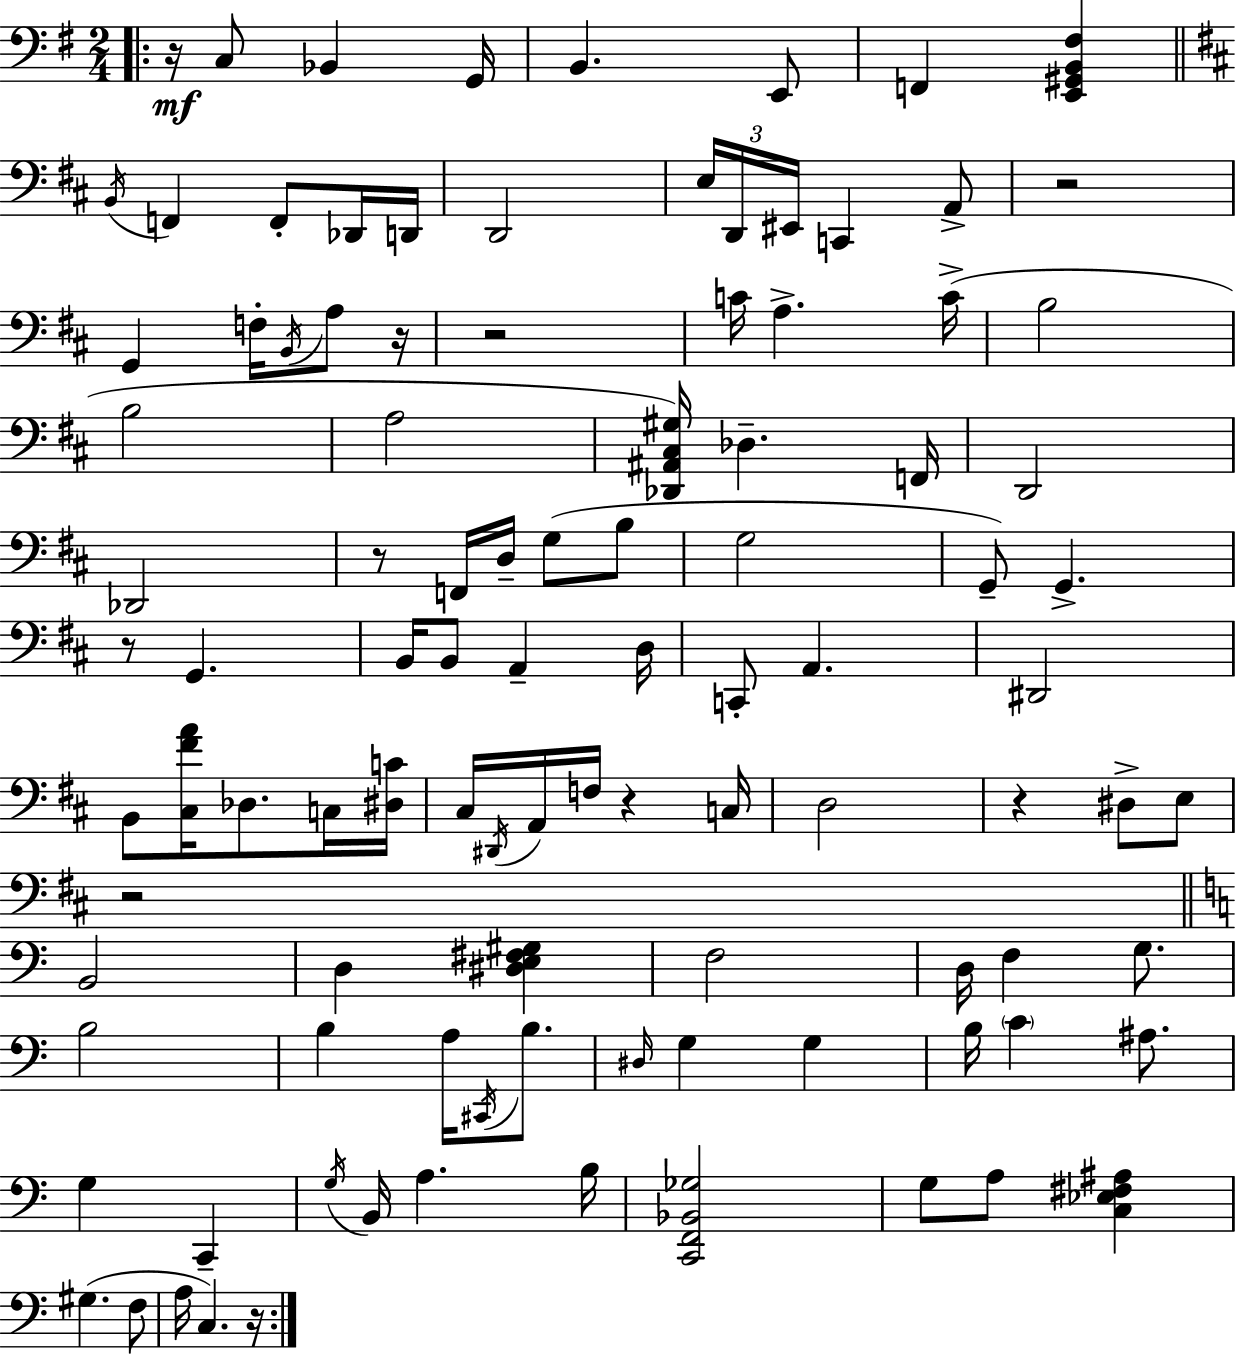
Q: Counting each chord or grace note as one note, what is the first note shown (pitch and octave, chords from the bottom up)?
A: C3